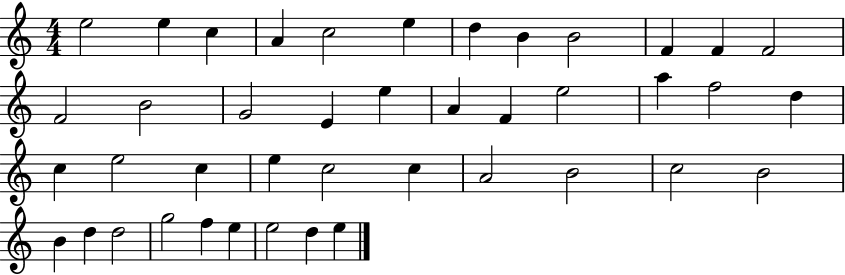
X:1
T:
M:4/4
L:1/8
K:C
e4 e2 c2 | A2 c4 e2 | d2 B2 B4 | F2 F2 F4 |
F4 B4 | G4 E2 e2 | A2 F2 e4 | a2 f4 d2 |
c2 e4 c2 | e2 c4 c2 | A4 B4 | c4 B4 |
B2 d2 d4 | g4 f2 e2 | e4 d2 e2 |]